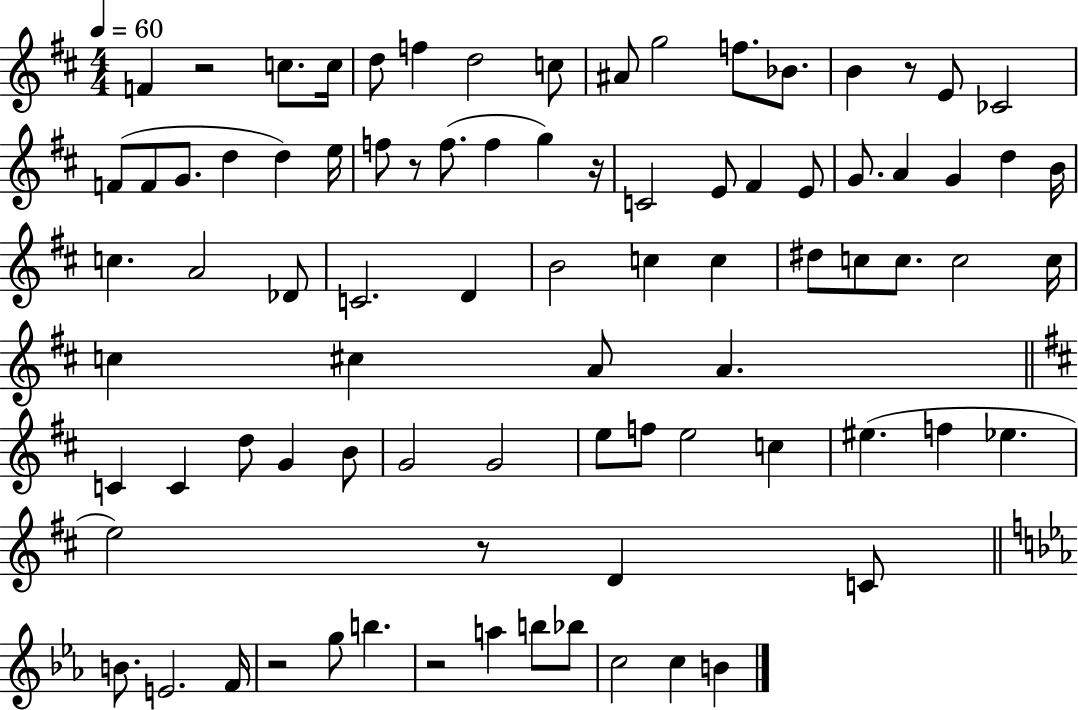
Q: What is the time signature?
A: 4/4